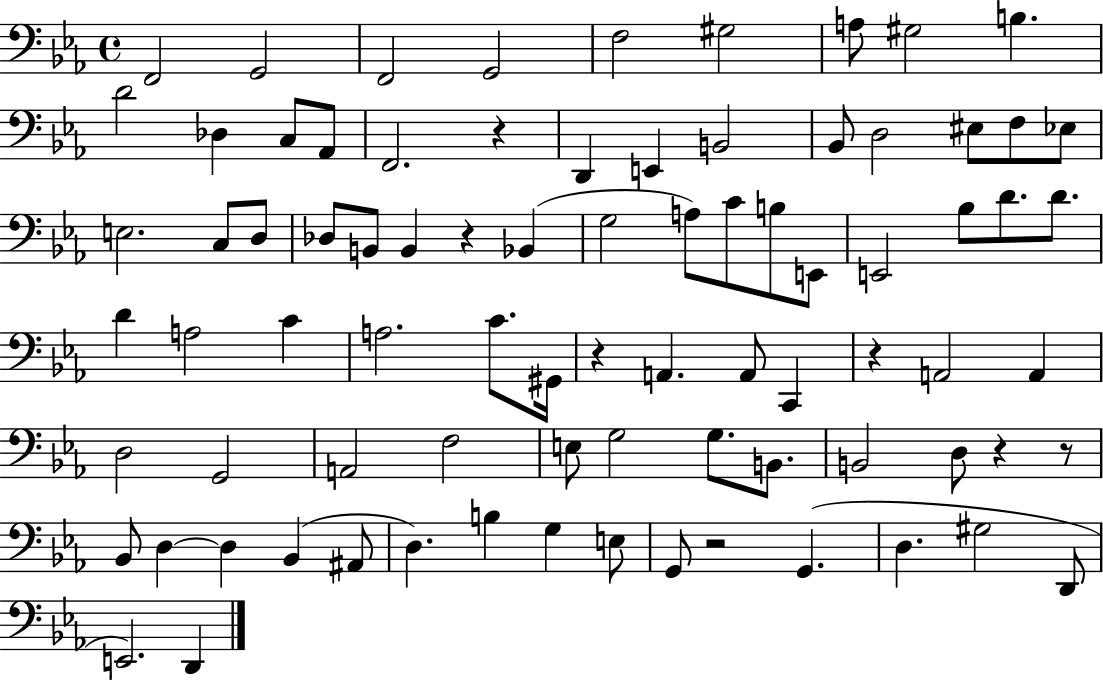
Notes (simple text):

F2/h G2/h F2/h G2/h F3/h G#3/h A3/e G#3/h B3/q. D4/h Db3/q C3/e Ab2/e F2/h. R/q D2/q E2/q B2/h Bb2/e D3/h E#3/e F3/e Eb3/e E3/h. C3/e D3/e Db3/e B2/e B2/q R/q Bb2/q G3/h A3/e C4/e B3/e E2/e E2/h Bb3/e D4/e. D4/e. D4/q A3/h C4/q A3/h. C4/e. G#2/s R/q A2/q. A2/e C2/q R/q A2/h A2/q D3/h G2/h A2/h F3/h E3/e G3/h G3/e. B2/e. B2/h D3/e R/q R/e Bb2/e D3/q D3/q Bb2/q A#2/e D3/q. B3/q G3/q E3/e G2/e R/h G2/q. D3/q. G#3/h D2/e E2/h. D2/q